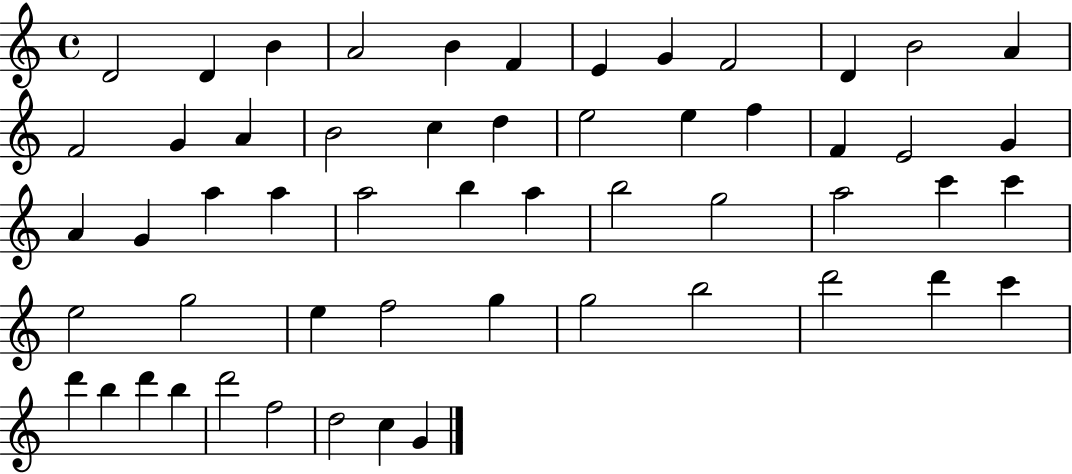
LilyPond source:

{
  \clef treble
  \time 4/4
  \defaultTimeSignature
  \key c \major
  d'2 d'4 b'4 | a'2 b'4 f'4 | e'4 g'4 f'2 | d'4 b'2 a'4 | \break f'2 g'4 a'4 | b'2 c''4 d''4 | e''2 e''4 f''4 | f'4 e'2 g'4 | \break a'4 g'4 a''4 a''4 | a''2 b''4 a''4 | b''2 g''2 | a''2 c'''4 c'''4 | \break e''2 g''2 | e''4 f''2 g''4 | g''2 b''2 | d'''2 d'''4 c'''4 | \break d'''4 b''4 d'''4 b''4 | d'''2 f''2 | d''2 c''4 g'4 | \bar "|."
}